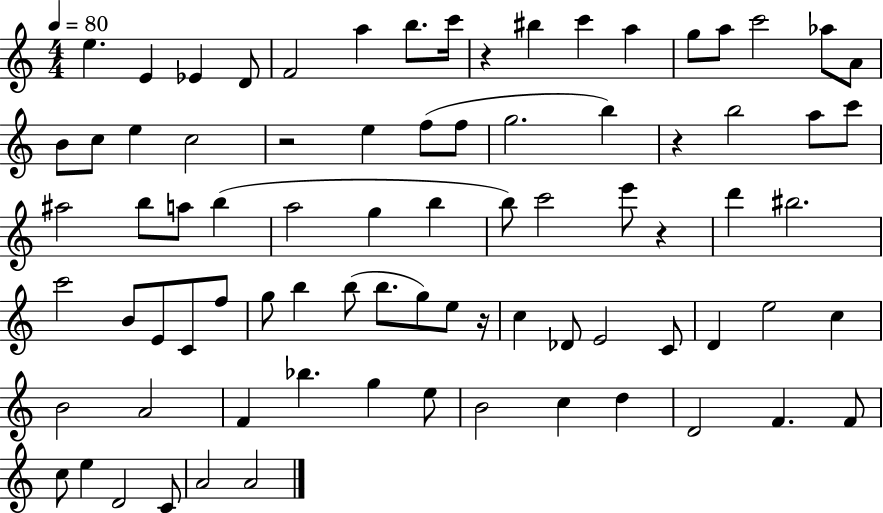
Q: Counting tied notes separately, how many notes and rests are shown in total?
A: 81